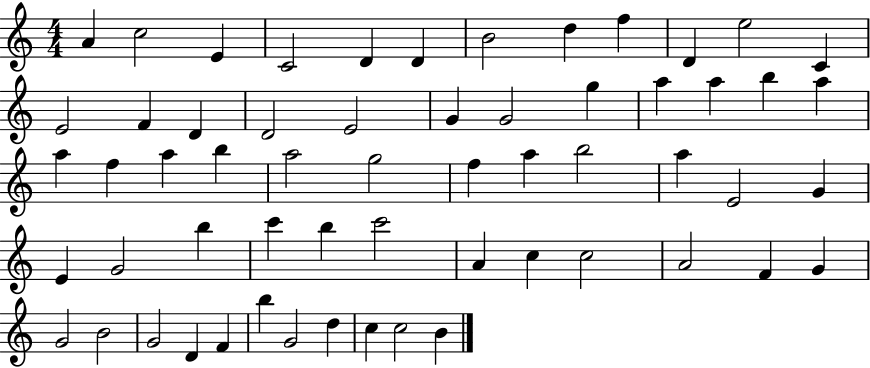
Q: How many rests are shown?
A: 0